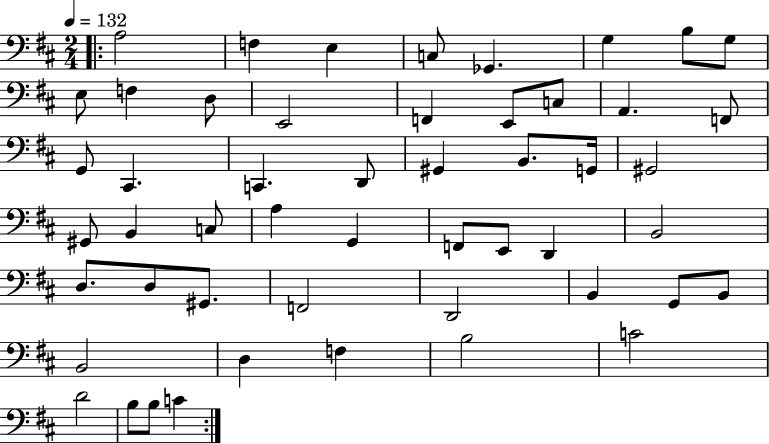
{
  \clef bass
  \numericTimeSignature
  \time 2/4
  \key d \major
  \tempo 4 = 132
  \repeat volta 2 { \bar ".|:" a2 | f4 e4 | c8 ges,4. | g4 b8 g8 | \break e8 f4 d8 | e,2 | f,4 e,8 c8 | a,4. f,8 | \break g,8 cis,4. | c,4. d,8 | gis,4 b,8. g,16 | gis,2 | \break gis,8 b,4 c8 | a4 g,4 | f,8 e,8 d,4 | b,2 | \break d8. d8 gis,8. | f,2 | d,2 | b,4 g,8 b,8 | \break b,2 | d4 f4 | b2 | c'2 | \break d'2 | b8 b8 c'4 | }
}